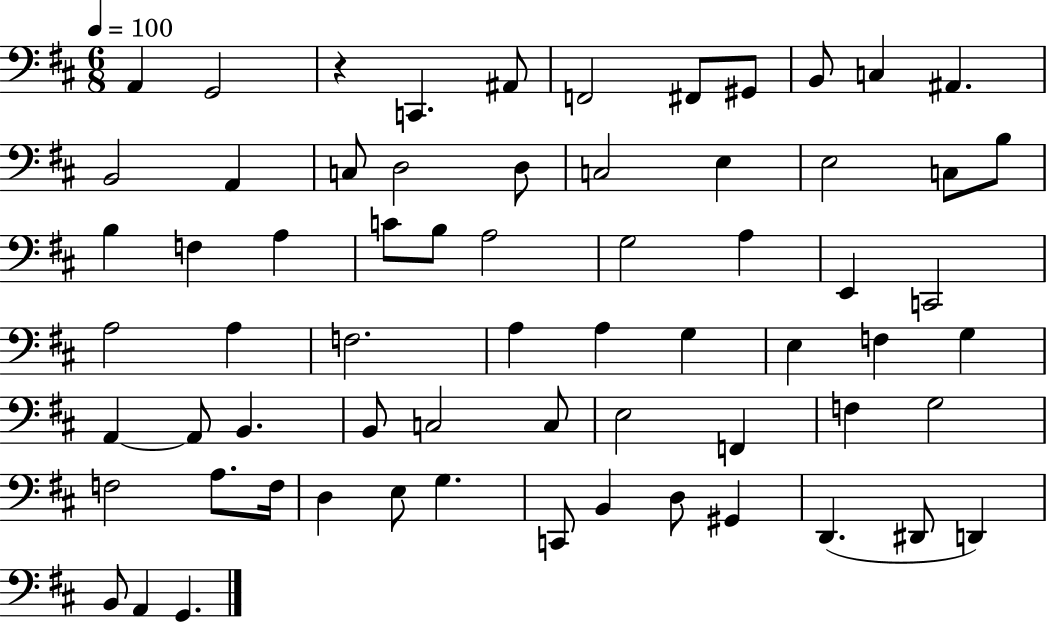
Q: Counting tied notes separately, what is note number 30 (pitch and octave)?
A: C2